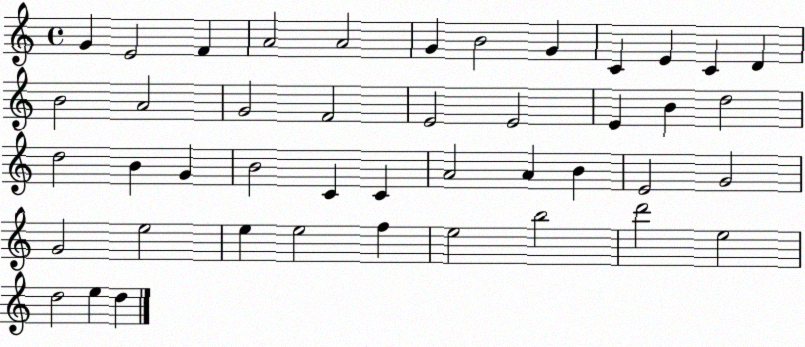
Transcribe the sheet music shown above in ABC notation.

X:1
T:
M:C
L:1/8
K:C
G2 E4 F2 | A4 A4 | G2 B4 G2 | C2 E2 C2 D2 |
B4 A4 | G4 F4 | E4 E4 | E2 B2 d4 |
d4 B2 G2 | B4 C2 C2 | A4 A2 B2 | E4 G4 |
G4 e4 | e2 e4 f2 | e4 b4 | d'4 e4 |
d4 e2 d2 |]